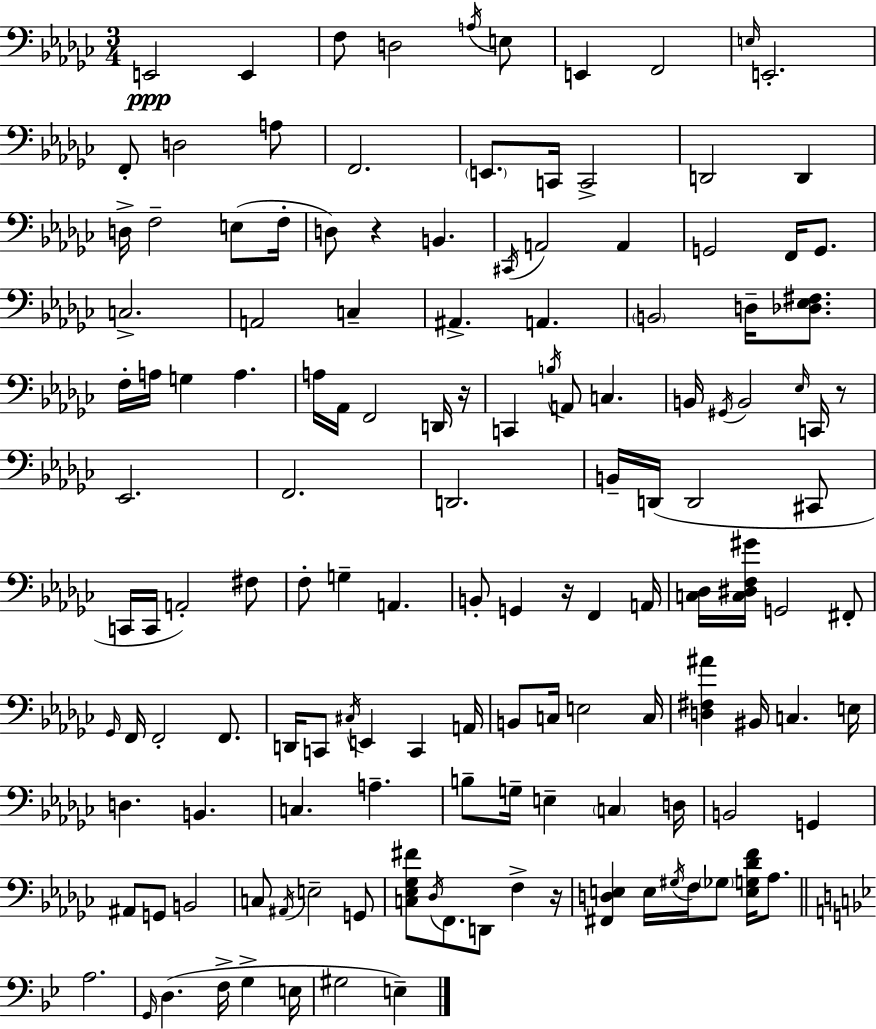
E2/h E2/q F3/e D3/h {A3/s} E3/e E2/q F2/h {E3/s} E2/h. F2/e D3/h A3/e F2/h. E2/e. C2/s C2/h D2/h D2/q D3/s F3/h E3/e F3/s D3/e R/q B2/q. {C#2/s} A2/h A2/q G2/h F2/s G2/e. C3/h. A2/h C3/q A#2/q. A2/q. B2/h D3/s [Db3,Eb3,F#3]/e. F3/s A3/s G3/q A3/q. A3/s Ab2/s F2/h D2/s R/s C2/q {B3/s} A2/e C3/q. B2/s {G#2/s} B2/h {Eb3/s} C2/s R/e Eb2/h. F2/h. D2/h. B2/s D2/s D2/h C#2/e C2/s C2/s A2/h F#3/e F3/e G3/q A2/q. B2/e G2/q R/s F2/q A2/s [C3,Db3]/s [C3,D#3,F3,G#4]/s G2/h F#2/e {Gb2/s} F2/s F2/h F2/e. D2/s C2/e {C#3/s} E2/q C2/q A2/s B2/e C3/s E3/h C3/s [D3,F#3,A#4]/q B#2/s C3/q. E3/s D3/q. B2/q. C3/q. A3/q. B3/e G3/s E3/q C3/q D3/s B2/h G2/q A#2/e G2/e B2/h C3/e {A#2/s} E3/h G2/e [C3,Eb3,Gb3,F#4]/e {Db3/s} F2/e. D2/e F3/q R/s [F#2,D3,E3]/q E3/s {G#3/s} F3/s Gb3/e [E3,G3,Db4,F4]/s Ab3/e. A3/h. {G2/s} D3/q. F3/s G3/q E3/s G#3/h E3/q